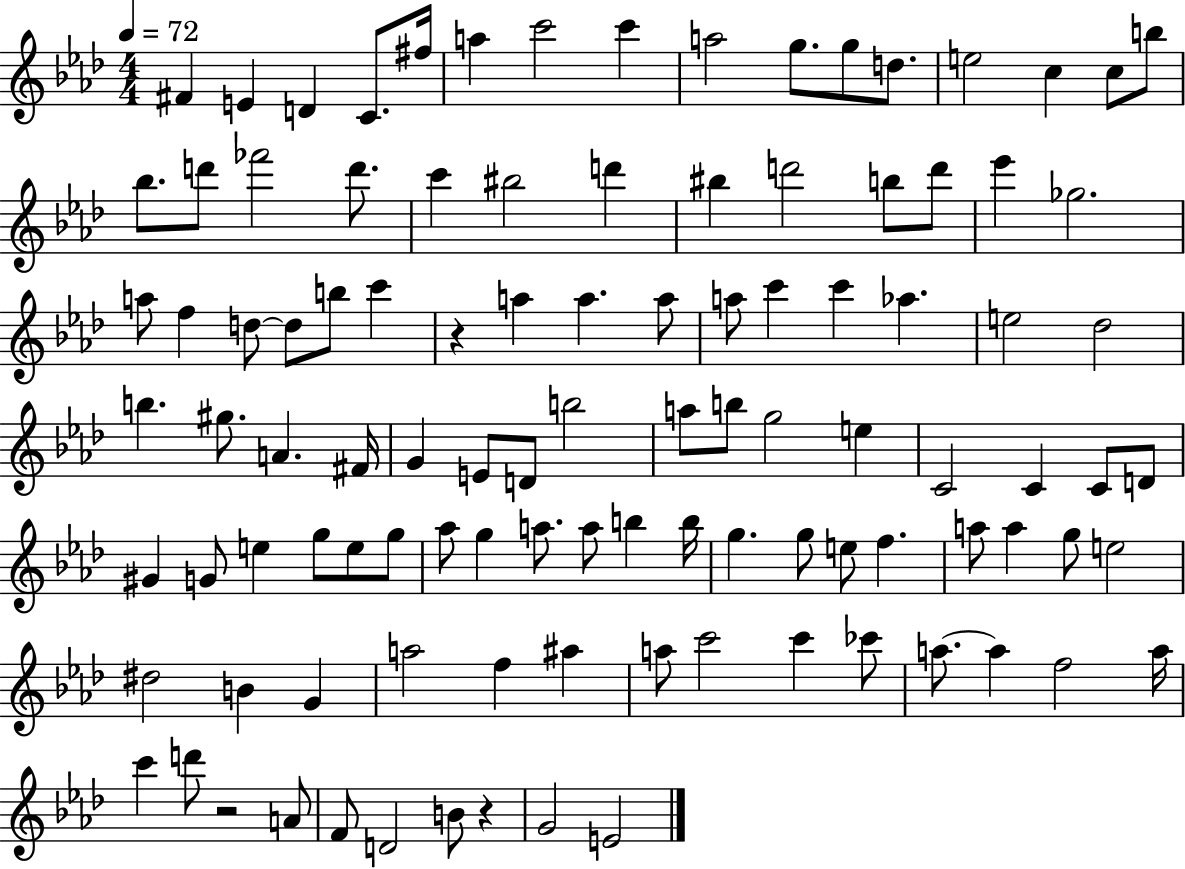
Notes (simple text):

F#4/q E4/q D4/q C4/e. F#5/s A5/q C6/h C6/q A5/h G5/e. G5/e D5/e. E5/h C5/q C5/e B5/e Bb5/e. D6/e Fb6/h D6/e. C6/q B#5/h D6/q B#5/q D6/h B5/e D6/e Eb6/q Gb5/h. A5/e F5/q D5/e D5/e B5/e C6/q R/q A5/q A5/q. A5/e A5/e C6/q C6/q Ab5/q. E5/h Db5/h B5/q. G#5/e. A4/q. F#4/s G4/q E4/e D4/e B5/h A5/e B5/e G5/h E5/q C4/h C4/q C4/e D4/e G#4/q G4/e E5/q G5/e E5/e G5/e Ab5/e G5/q A5/e. A5/e B5/q B5/s G5/q. G5/e E5/e F5/q. A5/e A5/q G5/e E5/h D#5/h B4/q G4/q A5/h F5/q A#5/q A5/e C6/h C6/q Cb6/e A5/e. A5/q F5/h A5/s C6/q D6/e R/h A4/e F4/e D4/h B4/e R/q G4/h E4/h